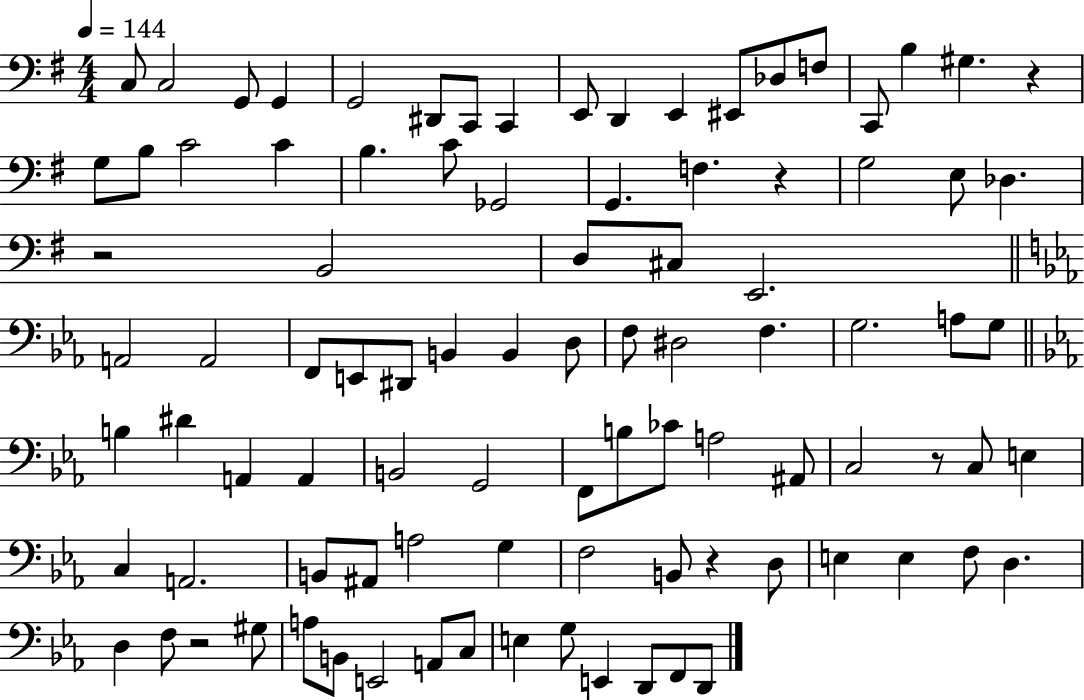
X:1
T:
M:4/4
L:1/8
Q:1/4=144
K:G clef=bass
C, C,4 G,, G,,2 | G,,4 ^D,, C,, C,,2 | E,, D,,2 E,,2 ^E,, _D, =F, | C,, B,2 ^G,3 z2 |
G, B, C4 C2 | B,3 C _G,,4 | G,,3 =F,3 z2 | G,4 E, _D,3 |
z4 B,,4 | D, ^C, E,,6 ||
K:Eb clef=bass
=A,,4 =A,,4 | F,, =E,, ^D,, =B,,2 =B,,2 =D, | F, ^D,4 F,3 | G,6 =A, G, ||
K:Eb clef=bass
=B,2 ^D2 =A,,2 =A,,2 | =B,,4 G,,4 | F,, =B, _C =A,4 ^A,, | C,4 z C, =E,2 |
C,2 =A,,6 | =B,, ^A,, =A,4 G,2 | F,4 =B,, z2 D, | =E,2 =E,2 F, D,3 |
D,2 F, z4 ^G, | =A, =B,, =E,,4 =A,, C, | =E,2 G, =E,,2 D,, F,, D,, |]